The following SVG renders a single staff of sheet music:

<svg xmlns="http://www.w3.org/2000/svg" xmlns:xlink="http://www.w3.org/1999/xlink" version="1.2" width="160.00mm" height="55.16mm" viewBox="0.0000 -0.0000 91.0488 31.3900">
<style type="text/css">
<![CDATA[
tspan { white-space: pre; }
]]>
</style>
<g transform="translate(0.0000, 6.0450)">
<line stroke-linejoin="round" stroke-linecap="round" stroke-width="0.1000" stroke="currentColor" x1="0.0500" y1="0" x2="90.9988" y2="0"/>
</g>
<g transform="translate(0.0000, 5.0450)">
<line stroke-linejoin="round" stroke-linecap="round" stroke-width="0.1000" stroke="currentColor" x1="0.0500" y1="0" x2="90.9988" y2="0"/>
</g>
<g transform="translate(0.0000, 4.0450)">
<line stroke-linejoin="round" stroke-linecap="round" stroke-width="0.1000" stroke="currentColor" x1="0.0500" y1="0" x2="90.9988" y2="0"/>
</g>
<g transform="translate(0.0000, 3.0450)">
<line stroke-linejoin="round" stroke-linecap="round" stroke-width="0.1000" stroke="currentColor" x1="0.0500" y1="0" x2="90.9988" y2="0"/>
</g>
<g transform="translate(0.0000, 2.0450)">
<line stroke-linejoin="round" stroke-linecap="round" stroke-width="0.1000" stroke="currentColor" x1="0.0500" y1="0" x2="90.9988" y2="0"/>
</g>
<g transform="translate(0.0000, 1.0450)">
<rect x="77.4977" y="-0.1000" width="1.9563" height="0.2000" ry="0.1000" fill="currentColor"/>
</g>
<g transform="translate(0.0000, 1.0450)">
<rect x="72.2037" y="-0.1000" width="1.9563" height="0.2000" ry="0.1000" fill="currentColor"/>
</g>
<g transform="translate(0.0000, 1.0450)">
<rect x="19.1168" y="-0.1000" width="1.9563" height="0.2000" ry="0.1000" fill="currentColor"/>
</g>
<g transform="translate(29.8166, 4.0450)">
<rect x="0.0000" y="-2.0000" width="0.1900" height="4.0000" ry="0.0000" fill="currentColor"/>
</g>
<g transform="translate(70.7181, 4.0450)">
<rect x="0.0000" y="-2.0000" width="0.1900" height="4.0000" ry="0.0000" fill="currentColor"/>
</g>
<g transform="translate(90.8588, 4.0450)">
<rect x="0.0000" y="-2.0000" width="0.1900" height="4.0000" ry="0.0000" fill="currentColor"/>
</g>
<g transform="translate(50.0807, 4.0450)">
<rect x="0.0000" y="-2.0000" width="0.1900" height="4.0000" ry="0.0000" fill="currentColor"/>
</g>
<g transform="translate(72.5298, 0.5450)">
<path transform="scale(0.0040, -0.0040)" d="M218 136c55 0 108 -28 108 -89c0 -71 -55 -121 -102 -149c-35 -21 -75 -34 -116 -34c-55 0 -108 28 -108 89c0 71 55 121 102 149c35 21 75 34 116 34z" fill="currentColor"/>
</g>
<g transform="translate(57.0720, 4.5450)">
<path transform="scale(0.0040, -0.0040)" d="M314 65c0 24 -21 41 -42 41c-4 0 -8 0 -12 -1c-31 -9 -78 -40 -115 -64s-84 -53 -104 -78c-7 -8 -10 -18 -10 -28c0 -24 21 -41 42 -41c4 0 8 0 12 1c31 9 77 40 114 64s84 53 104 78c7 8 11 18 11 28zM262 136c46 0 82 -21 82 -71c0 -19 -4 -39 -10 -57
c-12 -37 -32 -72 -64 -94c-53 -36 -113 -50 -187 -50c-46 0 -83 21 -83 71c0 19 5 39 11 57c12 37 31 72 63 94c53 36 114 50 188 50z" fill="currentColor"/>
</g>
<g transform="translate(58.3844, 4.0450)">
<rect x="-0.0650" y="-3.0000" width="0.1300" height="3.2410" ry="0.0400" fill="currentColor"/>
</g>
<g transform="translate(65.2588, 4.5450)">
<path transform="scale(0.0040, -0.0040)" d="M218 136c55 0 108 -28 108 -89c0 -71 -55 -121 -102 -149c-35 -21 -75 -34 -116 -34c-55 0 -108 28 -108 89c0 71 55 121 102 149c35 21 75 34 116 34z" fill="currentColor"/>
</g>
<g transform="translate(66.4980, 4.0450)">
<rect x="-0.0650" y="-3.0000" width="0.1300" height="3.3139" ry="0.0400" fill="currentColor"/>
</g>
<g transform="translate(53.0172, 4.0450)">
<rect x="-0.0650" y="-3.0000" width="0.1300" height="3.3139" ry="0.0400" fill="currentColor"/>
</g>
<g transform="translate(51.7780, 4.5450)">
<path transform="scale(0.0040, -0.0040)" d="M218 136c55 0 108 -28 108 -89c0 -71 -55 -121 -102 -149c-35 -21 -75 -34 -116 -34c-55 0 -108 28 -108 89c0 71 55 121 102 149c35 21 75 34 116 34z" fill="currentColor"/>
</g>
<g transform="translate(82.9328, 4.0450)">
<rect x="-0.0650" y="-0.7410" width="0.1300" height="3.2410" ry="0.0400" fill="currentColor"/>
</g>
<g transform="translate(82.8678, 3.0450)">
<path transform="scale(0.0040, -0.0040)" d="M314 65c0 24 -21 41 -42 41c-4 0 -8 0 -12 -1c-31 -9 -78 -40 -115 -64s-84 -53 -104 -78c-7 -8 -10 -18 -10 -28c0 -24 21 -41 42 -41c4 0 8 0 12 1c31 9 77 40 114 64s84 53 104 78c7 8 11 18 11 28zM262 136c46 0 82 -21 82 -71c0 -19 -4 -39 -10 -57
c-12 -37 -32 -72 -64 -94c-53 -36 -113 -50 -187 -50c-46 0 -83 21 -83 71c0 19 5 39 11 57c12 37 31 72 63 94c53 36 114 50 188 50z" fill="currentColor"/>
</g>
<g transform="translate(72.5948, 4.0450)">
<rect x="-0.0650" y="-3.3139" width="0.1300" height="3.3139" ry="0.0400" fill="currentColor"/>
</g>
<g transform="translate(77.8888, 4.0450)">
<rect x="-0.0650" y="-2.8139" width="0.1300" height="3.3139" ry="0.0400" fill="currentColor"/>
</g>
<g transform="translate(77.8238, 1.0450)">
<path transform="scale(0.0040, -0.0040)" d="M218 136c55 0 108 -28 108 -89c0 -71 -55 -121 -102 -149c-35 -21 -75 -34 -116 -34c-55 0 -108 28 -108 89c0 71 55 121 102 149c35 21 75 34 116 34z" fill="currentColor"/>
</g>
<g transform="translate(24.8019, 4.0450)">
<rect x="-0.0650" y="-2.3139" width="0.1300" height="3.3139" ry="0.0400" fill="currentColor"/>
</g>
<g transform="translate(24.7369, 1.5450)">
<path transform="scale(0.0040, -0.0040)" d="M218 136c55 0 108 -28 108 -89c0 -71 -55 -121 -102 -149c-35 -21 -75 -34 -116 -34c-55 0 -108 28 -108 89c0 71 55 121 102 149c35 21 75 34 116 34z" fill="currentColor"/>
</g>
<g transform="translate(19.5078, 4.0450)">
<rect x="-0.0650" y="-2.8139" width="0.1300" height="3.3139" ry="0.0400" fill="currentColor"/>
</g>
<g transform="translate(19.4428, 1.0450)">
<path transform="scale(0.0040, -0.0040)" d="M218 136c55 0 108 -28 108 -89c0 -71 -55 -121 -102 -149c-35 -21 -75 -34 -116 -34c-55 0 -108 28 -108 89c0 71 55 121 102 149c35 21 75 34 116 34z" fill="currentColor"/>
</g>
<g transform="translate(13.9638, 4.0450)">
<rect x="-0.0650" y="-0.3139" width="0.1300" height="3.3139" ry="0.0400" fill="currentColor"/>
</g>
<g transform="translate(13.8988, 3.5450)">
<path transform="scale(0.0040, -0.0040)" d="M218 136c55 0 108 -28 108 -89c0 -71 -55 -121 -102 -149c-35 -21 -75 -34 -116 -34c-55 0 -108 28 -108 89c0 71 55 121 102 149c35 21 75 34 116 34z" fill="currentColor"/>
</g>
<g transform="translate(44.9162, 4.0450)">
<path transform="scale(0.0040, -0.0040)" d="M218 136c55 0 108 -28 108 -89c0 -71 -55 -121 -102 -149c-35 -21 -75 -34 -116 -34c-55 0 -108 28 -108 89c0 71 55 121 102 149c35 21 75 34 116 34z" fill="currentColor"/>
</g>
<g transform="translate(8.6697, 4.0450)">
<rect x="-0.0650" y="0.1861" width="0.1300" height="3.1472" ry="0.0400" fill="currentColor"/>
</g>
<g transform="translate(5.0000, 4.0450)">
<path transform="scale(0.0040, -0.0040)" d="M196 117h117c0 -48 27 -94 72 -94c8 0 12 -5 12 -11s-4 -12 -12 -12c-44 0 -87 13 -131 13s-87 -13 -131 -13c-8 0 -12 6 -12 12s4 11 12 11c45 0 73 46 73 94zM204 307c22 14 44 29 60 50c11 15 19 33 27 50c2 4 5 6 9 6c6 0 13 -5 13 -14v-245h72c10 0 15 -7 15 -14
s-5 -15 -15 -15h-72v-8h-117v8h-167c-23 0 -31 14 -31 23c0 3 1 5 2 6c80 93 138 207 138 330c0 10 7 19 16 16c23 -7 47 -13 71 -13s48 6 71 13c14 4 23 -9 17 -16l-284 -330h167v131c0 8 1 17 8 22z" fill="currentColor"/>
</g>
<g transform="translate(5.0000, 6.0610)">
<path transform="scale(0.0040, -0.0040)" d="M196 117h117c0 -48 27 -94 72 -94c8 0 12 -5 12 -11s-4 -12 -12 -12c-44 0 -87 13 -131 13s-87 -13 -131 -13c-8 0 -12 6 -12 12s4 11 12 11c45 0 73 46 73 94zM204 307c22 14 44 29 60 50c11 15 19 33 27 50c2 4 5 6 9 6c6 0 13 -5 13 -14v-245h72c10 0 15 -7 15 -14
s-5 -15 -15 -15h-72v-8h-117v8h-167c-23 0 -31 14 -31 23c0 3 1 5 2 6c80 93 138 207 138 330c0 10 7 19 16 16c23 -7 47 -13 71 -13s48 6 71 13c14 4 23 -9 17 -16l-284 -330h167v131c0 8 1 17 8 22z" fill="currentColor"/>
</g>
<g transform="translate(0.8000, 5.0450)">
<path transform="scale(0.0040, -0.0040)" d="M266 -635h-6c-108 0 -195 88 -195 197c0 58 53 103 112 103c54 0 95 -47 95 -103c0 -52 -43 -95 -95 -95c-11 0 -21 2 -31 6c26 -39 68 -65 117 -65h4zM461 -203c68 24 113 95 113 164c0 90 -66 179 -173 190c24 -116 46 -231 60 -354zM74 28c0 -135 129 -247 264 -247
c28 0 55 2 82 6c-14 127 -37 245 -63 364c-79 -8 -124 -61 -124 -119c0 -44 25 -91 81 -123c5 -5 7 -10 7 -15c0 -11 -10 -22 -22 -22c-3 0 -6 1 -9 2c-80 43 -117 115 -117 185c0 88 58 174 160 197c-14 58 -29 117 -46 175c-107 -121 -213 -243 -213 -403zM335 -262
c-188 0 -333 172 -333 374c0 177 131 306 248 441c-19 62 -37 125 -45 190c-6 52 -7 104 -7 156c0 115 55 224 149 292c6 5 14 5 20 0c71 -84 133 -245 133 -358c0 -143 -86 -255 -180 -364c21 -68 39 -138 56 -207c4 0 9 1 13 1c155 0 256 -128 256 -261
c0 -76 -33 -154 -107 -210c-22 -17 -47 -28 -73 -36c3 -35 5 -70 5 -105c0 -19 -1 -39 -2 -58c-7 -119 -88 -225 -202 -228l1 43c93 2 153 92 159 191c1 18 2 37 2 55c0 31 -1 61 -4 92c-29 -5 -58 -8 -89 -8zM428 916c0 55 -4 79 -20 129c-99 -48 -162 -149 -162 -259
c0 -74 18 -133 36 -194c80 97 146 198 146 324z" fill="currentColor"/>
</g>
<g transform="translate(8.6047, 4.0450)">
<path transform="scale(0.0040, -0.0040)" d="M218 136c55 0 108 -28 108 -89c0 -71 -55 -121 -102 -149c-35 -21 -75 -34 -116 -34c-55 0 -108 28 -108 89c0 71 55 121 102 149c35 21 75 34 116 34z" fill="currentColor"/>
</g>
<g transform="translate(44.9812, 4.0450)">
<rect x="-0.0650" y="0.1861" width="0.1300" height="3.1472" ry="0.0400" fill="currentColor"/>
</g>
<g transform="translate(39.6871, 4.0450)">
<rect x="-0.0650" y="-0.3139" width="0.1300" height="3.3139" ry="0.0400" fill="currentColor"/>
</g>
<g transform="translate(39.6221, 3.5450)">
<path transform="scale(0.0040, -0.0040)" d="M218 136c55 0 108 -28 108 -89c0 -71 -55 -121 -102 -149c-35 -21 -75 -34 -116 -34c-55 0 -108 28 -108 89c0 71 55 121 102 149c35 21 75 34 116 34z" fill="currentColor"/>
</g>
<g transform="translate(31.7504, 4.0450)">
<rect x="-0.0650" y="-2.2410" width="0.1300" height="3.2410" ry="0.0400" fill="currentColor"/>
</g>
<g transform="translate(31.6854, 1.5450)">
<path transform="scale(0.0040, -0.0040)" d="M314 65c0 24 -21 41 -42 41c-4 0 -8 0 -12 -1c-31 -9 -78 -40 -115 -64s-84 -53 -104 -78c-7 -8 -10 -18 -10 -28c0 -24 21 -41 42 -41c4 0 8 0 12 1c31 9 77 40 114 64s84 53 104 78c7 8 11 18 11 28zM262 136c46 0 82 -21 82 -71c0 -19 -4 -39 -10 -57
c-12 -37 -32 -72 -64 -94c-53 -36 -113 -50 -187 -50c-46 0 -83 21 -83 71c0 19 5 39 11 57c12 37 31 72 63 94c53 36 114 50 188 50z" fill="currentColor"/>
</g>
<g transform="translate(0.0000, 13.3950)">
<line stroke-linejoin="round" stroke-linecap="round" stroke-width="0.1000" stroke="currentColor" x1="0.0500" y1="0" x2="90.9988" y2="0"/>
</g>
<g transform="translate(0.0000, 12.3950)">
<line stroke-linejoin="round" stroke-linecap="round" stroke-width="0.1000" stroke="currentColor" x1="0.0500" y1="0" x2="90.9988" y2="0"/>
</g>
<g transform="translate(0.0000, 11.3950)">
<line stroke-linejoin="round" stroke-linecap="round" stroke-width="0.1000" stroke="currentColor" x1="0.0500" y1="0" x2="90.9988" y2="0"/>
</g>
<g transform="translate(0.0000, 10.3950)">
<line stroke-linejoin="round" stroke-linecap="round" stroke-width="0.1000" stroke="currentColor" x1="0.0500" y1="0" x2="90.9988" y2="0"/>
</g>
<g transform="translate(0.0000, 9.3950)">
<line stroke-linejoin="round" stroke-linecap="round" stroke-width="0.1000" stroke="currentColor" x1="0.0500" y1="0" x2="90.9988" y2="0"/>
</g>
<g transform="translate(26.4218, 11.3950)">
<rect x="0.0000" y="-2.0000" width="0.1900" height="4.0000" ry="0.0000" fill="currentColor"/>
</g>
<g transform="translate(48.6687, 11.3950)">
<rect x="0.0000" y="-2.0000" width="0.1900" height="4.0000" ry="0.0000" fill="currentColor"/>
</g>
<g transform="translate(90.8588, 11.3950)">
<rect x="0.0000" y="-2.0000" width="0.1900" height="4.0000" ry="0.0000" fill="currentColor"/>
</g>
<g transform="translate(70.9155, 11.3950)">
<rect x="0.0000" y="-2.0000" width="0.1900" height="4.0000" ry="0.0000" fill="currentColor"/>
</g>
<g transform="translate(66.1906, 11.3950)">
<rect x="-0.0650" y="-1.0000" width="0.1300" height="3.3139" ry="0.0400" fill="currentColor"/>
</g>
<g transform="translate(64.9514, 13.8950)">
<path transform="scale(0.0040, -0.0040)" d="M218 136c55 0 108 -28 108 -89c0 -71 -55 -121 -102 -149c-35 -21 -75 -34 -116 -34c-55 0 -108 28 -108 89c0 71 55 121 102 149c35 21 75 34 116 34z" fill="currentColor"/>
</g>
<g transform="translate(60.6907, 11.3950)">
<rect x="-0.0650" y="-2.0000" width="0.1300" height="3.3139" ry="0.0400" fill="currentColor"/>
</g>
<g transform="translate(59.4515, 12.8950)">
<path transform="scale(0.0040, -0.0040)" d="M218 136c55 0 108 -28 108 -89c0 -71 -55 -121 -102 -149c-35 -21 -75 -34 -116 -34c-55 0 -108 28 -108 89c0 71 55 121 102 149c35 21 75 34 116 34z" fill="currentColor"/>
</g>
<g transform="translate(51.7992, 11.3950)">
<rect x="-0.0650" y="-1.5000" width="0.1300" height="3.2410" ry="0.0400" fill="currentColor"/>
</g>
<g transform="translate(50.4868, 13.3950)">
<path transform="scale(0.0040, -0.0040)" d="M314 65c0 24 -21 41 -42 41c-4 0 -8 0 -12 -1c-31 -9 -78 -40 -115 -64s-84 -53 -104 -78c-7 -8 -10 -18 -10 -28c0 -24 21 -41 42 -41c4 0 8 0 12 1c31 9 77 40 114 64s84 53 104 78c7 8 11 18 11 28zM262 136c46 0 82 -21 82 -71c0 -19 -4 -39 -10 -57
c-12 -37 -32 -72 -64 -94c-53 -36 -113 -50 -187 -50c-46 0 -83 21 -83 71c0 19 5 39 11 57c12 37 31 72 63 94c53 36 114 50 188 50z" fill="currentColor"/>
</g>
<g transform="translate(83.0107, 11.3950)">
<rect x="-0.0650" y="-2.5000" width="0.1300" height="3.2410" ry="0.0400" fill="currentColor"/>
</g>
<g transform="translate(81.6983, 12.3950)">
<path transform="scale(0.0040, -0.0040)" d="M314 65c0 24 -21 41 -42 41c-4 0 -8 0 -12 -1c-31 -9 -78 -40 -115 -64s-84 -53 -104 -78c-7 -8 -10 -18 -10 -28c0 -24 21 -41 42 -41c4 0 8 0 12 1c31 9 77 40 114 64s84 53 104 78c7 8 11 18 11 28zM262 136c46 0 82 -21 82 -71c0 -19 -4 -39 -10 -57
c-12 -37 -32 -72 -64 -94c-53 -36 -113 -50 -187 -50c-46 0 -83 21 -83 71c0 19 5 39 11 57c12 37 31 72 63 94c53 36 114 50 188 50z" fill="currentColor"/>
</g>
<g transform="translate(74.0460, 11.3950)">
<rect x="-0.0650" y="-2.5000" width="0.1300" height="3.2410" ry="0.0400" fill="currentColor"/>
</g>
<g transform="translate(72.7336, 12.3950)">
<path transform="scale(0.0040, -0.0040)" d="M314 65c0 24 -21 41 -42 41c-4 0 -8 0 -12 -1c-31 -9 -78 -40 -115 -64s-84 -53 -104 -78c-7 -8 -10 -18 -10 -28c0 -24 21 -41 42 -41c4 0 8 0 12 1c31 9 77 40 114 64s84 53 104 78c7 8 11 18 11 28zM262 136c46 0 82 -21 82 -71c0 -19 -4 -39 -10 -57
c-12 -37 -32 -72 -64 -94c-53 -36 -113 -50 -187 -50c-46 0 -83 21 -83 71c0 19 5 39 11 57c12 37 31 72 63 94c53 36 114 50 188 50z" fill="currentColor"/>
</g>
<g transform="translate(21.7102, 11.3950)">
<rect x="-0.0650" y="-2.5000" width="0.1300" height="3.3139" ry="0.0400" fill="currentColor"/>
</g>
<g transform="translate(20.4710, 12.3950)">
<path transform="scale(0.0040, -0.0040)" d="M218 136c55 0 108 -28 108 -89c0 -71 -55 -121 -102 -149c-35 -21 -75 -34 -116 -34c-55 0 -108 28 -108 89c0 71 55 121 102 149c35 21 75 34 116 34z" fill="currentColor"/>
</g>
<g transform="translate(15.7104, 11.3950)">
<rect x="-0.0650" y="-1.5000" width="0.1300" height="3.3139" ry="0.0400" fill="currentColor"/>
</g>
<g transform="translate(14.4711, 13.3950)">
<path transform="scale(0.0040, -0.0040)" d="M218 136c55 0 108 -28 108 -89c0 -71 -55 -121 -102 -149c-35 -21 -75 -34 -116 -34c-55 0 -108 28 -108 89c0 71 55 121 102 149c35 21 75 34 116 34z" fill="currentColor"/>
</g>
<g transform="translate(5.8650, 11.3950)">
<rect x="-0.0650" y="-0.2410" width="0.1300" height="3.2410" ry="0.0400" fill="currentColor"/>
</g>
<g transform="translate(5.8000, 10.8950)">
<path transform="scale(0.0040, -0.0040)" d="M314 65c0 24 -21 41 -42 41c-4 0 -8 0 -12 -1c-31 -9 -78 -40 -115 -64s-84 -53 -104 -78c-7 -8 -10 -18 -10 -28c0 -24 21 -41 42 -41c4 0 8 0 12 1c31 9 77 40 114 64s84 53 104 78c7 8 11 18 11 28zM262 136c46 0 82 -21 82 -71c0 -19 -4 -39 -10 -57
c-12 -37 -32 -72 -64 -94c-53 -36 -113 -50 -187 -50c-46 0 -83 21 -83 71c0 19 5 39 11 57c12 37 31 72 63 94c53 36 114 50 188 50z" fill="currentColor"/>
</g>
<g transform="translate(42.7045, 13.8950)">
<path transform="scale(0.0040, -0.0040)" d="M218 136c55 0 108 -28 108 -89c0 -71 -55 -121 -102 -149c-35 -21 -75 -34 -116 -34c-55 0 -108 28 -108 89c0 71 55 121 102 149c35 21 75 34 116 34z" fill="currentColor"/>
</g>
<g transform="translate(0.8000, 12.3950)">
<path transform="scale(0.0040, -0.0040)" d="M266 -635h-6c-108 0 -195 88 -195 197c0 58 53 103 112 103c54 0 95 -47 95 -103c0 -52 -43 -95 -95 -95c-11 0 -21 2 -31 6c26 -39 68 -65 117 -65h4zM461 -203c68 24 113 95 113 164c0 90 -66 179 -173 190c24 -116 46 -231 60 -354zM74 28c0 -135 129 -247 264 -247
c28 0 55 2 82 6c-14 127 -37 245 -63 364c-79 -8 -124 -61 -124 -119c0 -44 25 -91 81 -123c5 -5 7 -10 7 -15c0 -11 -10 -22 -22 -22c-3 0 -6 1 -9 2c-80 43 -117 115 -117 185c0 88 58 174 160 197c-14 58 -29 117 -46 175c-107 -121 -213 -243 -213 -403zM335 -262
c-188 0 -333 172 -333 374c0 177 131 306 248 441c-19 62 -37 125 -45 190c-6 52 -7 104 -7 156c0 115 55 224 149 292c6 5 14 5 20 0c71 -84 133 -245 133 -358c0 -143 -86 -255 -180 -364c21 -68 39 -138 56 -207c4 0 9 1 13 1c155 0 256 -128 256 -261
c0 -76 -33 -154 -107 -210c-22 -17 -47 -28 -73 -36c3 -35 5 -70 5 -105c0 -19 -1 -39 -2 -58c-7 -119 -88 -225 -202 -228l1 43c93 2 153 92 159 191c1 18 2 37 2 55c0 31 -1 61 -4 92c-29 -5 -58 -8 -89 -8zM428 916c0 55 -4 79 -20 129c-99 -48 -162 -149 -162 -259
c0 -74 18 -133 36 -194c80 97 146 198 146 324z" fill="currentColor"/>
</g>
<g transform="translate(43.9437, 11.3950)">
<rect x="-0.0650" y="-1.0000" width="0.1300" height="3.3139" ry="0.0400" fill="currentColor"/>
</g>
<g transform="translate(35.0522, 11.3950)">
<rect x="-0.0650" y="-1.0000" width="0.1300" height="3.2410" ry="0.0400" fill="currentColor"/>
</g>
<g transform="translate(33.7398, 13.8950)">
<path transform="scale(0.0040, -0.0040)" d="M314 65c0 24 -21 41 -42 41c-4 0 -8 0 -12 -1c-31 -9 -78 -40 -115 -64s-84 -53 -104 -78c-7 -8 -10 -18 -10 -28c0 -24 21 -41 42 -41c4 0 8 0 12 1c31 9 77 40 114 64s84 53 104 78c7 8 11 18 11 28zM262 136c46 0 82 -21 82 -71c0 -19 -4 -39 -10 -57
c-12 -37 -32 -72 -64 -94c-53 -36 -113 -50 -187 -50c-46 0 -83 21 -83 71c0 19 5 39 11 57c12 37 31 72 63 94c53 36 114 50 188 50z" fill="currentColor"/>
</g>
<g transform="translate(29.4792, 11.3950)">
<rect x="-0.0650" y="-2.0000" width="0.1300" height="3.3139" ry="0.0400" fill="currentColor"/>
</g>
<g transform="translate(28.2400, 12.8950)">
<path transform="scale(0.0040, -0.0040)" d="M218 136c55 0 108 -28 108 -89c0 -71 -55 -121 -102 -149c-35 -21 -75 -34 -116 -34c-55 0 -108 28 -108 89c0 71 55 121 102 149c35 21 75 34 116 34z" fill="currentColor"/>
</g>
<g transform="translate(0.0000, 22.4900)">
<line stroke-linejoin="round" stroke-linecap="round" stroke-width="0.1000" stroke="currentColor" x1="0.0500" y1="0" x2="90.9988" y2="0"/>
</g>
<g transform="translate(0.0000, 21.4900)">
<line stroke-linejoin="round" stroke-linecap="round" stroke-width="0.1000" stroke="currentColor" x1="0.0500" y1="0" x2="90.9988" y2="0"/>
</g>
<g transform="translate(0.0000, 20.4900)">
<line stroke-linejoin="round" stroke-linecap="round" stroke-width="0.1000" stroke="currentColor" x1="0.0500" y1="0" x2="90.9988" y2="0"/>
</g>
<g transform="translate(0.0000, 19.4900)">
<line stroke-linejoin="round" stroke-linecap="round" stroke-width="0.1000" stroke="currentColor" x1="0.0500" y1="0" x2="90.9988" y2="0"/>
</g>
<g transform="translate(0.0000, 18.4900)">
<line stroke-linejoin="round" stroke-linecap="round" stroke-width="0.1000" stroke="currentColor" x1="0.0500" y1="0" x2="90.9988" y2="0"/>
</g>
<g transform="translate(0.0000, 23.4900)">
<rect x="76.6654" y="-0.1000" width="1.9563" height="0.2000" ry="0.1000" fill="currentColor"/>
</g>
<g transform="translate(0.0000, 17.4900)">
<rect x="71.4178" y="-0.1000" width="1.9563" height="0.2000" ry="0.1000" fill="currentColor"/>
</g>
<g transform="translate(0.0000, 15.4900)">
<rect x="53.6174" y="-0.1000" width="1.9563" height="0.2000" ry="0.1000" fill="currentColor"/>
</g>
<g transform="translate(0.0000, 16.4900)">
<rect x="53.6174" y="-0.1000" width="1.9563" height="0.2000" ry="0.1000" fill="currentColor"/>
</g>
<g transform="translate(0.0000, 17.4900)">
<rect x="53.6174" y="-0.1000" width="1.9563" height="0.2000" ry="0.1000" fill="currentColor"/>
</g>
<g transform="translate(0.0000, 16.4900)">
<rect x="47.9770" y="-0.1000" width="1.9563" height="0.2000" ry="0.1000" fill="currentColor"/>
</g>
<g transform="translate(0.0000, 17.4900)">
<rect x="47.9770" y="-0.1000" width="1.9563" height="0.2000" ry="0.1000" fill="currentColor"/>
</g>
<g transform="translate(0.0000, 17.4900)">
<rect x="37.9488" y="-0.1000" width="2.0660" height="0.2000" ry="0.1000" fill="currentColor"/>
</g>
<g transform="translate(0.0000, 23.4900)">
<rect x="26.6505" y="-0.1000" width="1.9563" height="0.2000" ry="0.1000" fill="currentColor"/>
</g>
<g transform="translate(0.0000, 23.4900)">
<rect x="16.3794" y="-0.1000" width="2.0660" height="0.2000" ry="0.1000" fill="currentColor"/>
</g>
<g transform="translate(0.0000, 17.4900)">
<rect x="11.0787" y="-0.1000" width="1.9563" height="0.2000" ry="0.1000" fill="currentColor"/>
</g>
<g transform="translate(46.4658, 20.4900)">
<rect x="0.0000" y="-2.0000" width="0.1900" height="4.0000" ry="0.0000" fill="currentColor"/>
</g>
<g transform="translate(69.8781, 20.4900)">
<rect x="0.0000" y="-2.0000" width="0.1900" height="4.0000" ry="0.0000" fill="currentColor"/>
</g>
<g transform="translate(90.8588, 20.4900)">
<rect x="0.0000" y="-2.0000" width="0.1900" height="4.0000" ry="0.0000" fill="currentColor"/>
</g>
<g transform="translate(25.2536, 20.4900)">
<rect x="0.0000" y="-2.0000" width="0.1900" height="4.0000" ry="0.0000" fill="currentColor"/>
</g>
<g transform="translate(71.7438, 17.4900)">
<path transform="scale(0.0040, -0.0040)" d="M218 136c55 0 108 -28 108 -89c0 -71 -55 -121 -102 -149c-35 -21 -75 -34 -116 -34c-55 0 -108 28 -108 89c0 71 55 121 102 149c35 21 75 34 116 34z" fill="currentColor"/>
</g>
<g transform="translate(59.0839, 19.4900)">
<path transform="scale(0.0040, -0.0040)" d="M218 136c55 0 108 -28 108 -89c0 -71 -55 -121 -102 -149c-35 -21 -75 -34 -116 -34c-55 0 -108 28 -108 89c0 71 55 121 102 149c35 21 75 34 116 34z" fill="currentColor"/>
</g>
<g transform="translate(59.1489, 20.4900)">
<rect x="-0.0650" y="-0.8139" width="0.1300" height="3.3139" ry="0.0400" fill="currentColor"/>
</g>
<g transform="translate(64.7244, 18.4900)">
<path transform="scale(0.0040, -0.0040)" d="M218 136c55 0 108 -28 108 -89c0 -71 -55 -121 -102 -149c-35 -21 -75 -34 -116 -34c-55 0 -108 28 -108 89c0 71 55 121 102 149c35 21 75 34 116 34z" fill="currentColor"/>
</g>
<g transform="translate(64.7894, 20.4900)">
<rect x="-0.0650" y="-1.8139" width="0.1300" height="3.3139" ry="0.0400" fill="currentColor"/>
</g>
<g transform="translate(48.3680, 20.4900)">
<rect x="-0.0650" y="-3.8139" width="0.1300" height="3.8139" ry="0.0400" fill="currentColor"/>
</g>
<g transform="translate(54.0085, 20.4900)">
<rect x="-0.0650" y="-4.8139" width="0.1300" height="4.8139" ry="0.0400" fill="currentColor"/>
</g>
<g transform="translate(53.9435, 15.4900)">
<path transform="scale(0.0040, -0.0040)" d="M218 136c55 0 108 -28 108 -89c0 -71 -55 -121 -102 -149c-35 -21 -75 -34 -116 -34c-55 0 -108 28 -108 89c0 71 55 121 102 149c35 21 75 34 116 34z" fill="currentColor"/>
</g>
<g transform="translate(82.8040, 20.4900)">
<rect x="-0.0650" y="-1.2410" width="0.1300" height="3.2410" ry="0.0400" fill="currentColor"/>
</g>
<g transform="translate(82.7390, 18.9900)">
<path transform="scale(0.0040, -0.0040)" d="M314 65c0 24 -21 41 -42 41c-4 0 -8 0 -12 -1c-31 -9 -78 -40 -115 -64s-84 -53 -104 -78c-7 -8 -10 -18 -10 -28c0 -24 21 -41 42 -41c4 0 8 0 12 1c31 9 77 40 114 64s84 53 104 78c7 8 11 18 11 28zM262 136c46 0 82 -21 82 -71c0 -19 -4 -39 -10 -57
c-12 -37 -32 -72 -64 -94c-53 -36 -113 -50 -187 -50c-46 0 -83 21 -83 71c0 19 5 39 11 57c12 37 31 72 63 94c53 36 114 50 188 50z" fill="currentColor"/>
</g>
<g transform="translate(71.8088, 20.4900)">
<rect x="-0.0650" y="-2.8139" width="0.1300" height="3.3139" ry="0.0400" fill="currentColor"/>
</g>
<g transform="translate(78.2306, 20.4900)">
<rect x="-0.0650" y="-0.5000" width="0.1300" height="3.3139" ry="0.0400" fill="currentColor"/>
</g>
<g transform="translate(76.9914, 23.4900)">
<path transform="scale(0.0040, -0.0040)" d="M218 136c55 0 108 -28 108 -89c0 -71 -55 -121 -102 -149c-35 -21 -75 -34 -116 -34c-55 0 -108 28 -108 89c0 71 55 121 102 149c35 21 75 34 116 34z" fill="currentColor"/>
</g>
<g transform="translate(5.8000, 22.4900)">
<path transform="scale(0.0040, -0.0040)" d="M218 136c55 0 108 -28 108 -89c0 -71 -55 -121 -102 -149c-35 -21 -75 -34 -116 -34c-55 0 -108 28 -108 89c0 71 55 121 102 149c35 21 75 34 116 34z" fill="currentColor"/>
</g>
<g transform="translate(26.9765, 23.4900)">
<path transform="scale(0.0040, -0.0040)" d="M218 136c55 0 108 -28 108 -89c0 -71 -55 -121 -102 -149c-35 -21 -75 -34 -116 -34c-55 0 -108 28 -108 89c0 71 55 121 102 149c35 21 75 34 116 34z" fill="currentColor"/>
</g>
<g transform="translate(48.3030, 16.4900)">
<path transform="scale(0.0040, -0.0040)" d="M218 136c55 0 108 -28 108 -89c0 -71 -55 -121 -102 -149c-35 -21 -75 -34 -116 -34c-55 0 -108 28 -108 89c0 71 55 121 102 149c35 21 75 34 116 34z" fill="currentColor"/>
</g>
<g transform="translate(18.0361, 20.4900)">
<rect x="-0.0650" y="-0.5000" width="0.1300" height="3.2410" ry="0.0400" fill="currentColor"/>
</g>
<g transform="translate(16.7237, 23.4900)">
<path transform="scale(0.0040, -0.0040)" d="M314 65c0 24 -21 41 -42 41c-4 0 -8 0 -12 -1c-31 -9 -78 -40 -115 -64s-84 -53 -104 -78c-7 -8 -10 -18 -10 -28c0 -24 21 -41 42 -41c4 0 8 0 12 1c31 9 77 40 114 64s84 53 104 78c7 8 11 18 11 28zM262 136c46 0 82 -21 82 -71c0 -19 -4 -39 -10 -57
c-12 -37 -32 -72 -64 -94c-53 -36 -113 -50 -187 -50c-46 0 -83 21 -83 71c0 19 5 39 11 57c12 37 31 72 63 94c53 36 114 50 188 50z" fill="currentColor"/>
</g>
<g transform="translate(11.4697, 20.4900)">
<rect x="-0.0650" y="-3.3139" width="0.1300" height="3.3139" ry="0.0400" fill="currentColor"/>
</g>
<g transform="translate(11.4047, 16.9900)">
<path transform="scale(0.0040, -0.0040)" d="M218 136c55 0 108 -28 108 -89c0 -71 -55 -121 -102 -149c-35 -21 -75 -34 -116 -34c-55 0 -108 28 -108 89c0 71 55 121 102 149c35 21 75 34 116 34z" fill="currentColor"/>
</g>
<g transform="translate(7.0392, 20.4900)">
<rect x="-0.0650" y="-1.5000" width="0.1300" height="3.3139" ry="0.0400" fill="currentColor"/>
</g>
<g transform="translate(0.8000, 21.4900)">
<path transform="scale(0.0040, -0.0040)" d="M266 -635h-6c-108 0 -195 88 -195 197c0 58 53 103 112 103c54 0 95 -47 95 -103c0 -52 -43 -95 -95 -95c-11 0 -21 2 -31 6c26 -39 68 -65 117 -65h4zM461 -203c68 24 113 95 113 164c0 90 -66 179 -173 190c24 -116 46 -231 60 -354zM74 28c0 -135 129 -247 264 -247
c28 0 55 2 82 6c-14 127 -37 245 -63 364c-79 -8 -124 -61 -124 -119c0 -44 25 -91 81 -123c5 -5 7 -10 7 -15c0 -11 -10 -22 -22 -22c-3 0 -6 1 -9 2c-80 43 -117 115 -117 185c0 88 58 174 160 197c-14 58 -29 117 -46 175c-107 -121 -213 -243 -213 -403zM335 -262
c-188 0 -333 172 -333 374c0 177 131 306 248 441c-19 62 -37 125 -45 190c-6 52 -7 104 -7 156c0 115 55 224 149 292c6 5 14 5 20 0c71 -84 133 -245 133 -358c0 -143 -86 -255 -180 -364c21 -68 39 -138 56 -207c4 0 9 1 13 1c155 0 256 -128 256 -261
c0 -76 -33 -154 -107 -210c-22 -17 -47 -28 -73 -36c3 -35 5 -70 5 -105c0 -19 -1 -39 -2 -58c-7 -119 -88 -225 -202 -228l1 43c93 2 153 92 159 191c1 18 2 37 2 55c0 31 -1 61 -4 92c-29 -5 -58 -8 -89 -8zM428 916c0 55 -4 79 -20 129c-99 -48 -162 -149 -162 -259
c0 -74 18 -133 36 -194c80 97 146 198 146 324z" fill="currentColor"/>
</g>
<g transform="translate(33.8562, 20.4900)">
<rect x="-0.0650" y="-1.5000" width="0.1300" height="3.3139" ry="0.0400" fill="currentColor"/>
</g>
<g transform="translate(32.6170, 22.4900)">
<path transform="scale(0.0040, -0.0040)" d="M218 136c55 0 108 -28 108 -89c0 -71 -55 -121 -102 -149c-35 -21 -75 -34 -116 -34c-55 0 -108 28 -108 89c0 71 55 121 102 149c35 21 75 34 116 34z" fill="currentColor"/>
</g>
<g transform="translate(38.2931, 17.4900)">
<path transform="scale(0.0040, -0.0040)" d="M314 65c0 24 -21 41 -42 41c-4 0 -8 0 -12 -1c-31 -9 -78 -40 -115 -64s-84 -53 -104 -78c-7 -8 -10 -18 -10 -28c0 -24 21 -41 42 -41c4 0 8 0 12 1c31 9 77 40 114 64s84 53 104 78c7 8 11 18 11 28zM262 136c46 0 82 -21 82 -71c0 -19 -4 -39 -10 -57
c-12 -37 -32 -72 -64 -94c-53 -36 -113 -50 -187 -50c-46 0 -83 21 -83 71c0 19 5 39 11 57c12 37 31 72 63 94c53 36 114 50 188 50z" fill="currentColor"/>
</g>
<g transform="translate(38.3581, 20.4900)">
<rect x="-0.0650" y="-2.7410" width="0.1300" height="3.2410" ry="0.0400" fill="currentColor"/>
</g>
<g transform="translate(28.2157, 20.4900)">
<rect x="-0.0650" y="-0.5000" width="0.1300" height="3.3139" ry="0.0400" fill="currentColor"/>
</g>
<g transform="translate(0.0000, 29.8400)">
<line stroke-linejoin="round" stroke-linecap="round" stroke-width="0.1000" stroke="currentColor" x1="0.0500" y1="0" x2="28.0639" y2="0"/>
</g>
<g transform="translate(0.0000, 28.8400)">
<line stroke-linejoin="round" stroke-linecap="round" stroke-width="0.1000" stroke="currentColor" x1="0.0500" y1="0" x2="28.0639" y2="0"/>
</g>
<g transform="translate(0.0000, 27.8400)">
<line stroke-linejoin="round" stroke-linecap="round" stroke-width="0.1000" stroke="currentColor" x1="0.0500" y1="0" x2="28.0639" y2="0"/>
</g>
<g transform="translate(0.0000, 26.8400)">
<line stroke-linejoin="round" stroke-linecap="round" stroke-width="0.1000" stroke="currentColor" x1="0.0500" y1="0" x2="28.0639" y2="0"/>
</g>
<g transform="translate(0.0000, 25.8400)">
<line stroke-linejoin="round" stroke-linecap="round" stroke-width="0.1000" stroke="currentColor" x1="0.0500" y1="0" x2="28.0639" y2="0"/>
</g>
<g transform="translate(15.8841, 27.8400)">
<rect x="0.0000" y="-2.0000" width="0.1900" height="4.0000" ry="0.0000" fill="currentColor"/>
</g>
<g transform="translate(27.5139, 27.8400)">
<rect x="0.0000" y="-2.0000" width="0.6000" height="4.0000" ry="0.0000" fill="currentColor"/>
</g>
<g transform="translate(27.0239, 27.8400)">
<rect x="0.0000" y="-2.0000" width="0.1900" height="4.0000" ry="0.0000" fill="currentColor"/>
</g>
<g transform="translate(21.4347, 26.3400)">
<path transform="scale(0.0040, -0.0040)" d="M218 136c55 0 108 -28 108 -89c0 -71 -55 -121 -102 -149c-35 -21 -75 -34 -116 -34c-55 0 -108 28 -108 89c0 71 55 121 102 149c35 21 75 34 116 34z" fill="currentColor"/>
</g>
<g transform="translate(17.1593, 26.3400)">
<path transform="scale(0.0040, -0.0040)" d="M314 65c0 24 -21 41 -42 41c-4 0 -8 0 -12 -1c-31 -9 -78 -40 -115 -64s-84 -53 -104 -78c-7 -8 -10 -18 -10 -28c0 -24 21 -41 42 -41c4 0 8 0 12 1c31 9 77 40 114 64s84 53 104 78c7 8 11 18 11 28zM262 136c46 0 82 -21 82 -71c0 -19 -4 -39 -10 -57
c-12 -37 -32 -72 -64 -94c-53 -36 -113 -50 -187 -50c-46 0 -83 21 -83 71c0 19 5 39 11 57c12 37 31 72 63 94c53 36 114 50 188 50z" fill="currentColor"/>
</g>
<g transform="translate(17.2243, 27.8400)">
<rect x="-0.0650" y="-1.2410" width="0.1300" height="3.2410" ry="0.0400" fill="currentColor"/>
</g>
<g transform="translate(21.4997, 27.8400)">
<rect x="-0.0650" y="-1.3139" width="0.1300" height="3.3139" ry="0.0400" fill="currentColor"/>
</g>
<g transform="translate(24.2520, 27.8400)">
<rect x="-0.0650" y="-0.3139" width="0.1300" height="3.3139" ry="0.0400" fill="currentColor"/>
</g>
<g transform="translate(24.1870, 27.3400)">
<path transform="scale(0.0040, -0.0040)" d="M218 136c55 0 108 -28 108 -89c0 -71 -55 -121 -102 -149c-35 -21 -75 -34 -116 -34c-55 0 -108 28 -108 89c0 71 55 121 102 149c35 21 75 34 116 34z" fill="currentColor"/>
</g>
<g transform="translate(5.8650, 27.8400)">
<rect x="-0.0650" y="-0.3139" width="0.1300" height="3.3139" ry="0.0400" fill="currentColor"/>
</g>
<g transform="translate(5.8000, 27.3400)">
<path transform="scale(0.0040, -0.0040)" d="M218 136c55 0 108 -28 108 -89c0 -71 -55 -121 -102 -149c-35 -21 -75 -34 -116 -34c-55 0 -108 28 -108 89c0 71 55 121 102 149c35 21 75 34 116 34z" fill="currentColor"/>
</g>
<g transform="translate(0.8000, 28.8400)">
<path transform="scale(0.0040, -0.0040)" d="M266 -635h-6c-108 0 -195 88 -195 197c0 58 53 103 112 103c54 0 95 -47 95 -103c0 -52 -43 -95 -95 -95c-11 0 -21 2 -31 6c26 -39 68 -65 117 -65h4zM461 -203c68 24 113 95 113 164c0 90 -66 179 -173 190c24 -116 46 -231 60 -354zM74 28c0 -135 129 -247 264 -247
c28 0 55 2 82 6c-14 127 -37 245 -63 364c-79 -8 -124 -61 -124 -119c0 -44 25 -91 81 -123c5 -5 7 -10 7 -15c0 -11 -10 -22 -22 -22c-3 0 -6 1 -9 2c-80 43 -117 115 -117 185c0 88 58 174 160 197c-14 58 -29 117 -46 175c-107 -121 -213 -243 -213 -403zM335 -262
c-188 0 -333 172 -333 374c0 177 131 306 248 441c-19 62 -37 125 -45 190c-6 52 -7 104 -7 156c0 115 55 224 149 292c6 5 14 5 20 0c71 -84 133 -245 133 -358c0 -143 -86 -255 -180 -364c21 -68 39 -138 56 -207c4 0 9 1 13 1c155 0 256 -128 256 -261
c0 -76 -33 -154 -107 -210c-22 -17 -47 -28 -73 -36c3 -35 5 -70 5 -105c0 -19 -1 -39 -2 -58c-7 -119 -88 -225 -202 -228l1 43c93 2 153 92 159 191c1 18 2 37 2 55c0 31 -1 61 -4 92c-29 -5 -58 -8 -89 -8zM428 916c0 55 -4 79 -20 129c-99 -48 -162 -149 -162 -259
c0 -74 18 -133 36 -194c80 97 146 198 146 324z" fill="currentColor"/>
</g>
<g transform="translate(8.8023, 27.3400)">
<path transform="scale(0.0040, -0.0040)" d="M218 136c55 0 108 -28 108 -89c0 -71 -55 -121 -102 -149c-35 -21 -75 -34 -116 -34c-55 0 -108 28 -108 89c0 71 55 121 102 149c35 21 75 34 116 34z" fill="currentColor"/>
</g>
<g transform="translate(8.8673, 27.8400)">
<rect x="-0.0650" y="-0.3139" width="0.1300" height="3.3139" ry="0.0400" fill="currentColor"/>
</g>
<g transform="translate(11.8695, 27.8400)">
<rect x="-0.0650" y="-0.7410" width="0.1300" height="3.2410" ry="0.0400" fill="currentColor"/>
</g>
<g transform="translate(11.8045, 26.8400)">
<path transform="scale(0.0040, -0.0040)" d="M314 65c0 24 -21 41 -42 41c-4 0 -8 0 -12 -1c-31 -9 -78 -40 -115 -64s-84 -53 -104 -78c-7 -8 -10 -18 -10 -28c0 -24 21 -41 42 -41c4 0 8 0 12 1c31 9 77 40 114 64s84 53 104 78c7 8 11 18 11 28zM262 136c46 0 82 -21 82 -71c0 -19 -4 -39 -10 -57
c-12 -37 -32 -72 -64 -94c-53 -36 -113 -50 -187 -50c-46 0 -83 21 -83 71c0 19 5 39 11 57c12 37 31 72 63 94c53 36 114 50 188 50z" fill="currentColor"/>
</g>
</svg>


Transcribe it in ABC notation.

X:1
T:
M:4/4
L:1/8
K:C
B2 c2 a2 g2 | g4 c2 B2 | A2 A4 A2 | b2 a2 d4 |
c4 E2 G2 | F2 D4 D2 | E4 F2 D2 | G4 G4 |
E2 b2 C4 | C2 E2 a4 | c'2 e'2 d2 f2 | a2 C2 e4 |
c2 c2 d4 | e4 e2 c2 |]